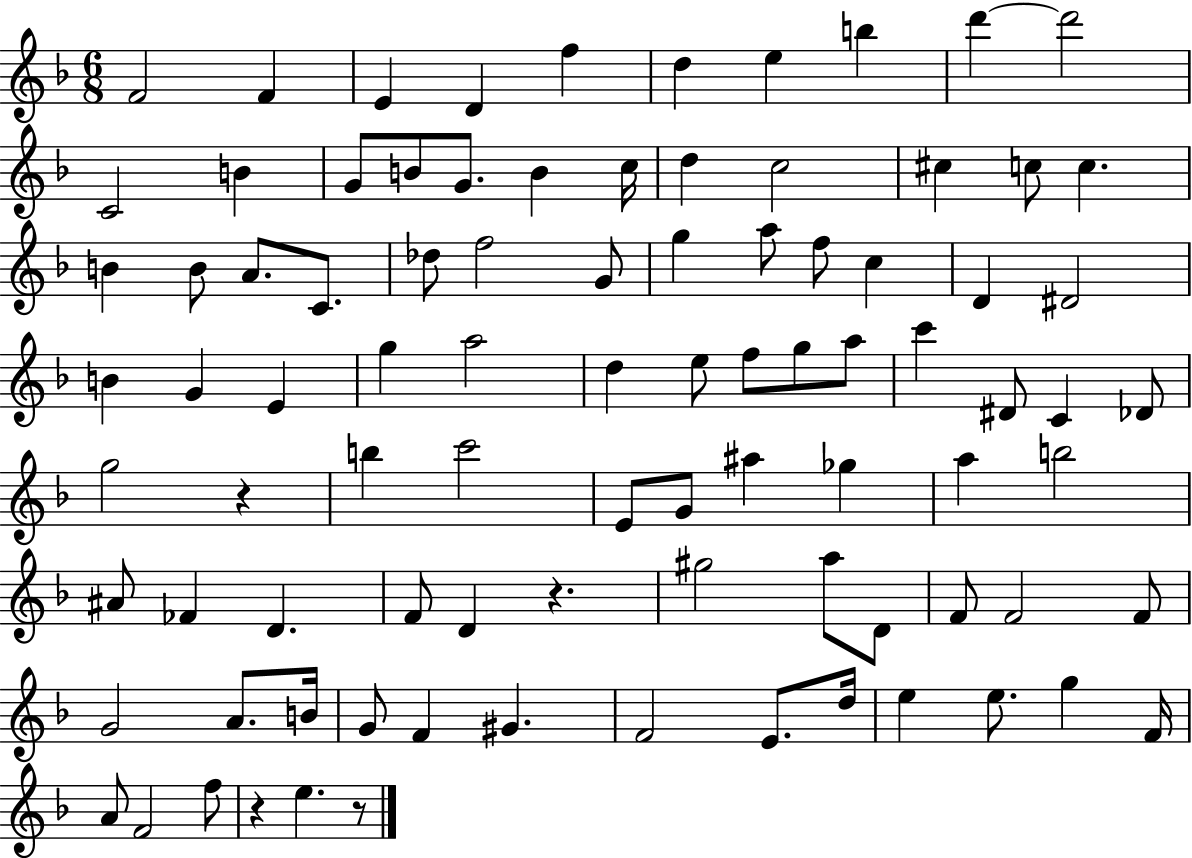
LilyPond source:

{
  \clef treble
  \numericTimeSignature
  \time 6/8
  \key f \major
  f'2 f'4 | e'4 d'4 f''4 | d''4 e''4 b''4 | d'''4~ d'''2 | \break c'2 b'4 | g'8 b'8 g'8. b'4 c''16 | d''4 c''2 | cis''4 c''8 c''4. | \break b'4 b'8 a'8. c'8. | des''8 f''2 g'8 | g''4 a''8 f''8 c''4 | d'4 dis'2 | \break b'4 g'4 e'4 | g''4 a''2 | d''4 e''8 f''8 g''8 a''8 | c'''4 dis'8 c'4 des'8 | \break g''2 r4 | b''4 c'''2 | e'8 g'8 ais''4 ges''4 | a''4 b''2 | \break ais'8 fes'4 d'4. | f'8 d'4 r4. | gis''2 a''8 d'8 | f'8 f'2 f'8 | \break g'2 a'8. b'16 | g'8 f'4 gis'4. | f'2 e'8. d''16 | e''4 e''8. g''4 f'16 | \break a'8 f'2 f''8 | r4 e''4. r8 | \bar "|."
}